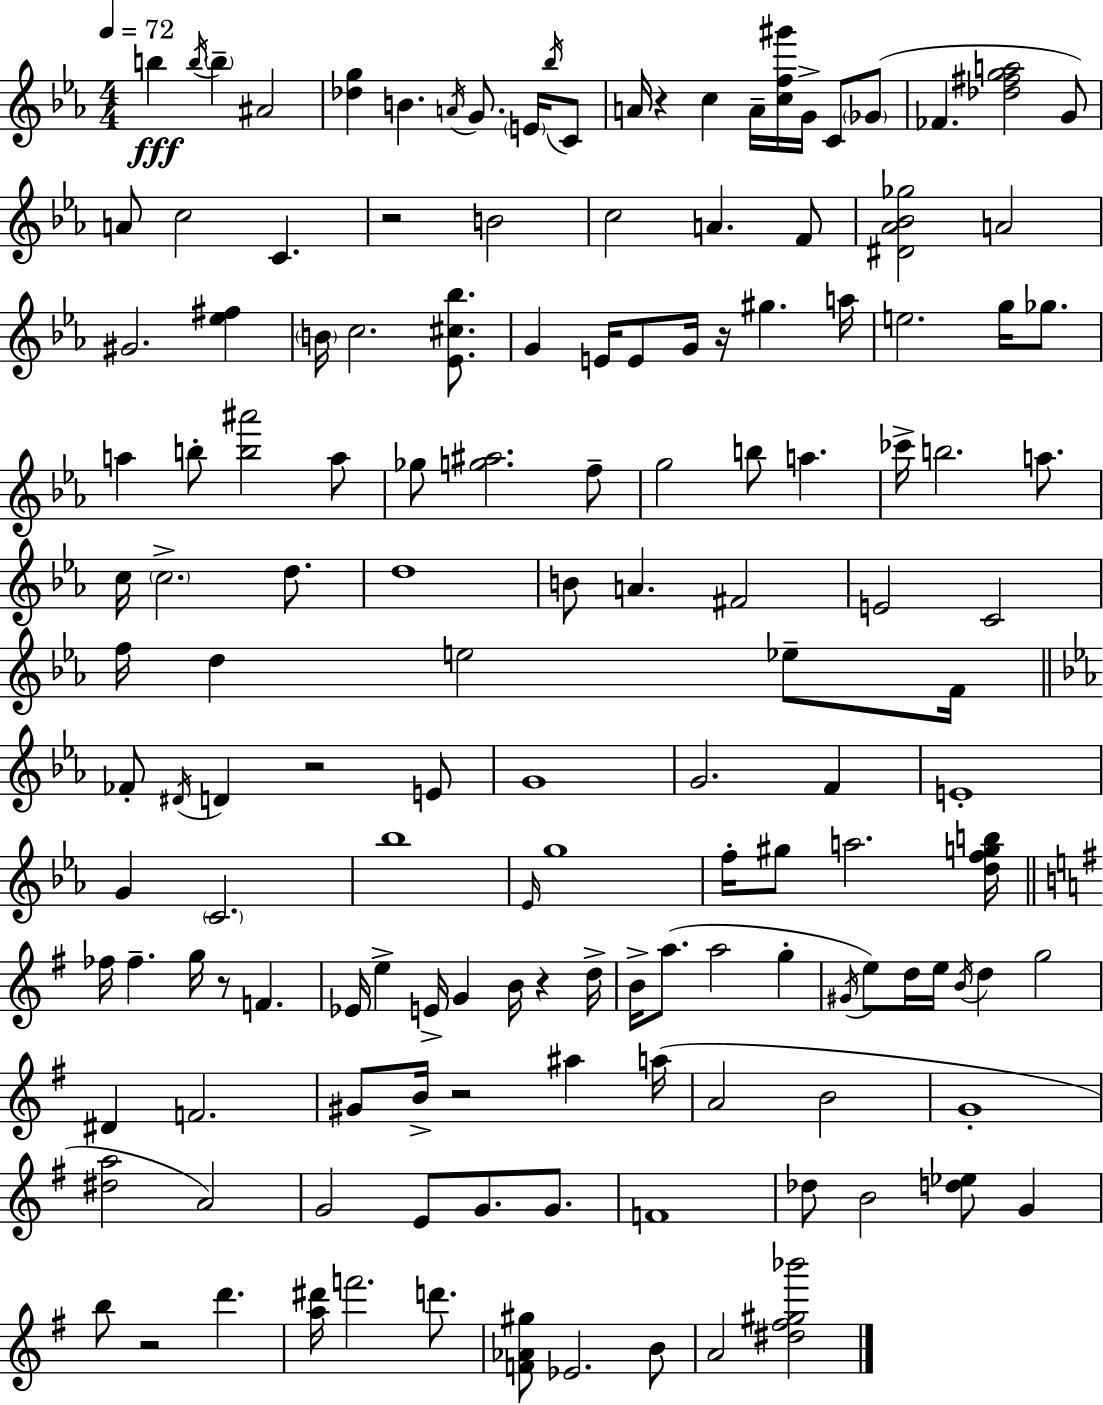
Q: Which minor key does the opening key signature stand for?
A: C minor